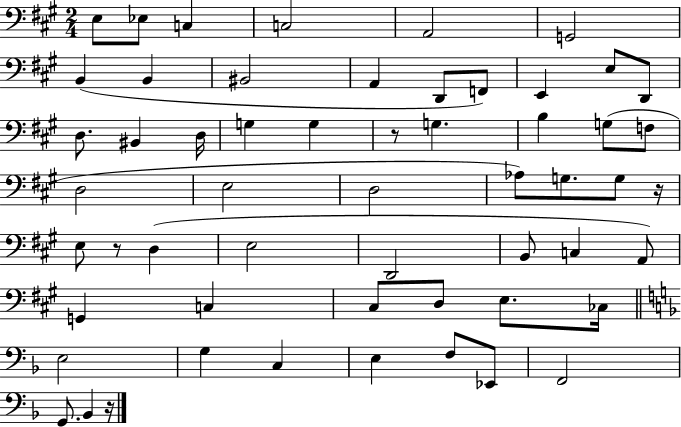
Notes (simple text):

E3/e Eb3/e C3/q C3/h A2/h G2/h B2/q B2/q B#2/h A2/q D2/e F2/e E2/q E3/e D2/e D3/e. B#2/q D3/s G3/q G3/q R/e G3/q. B3/q G3/e F3/e D3/h E3/h D3/h Ab3/e G3/e. G3/e R/s E3/e R/e D3/q E3/h D2/h B2/e C3/q A2/e G2/q C3/q C#3/e D3/e E3/e. Cb3/s E3/h G3/q C3/q E3/q F3/e Eb2/e F2/h G2/e. Bb2/q R/s